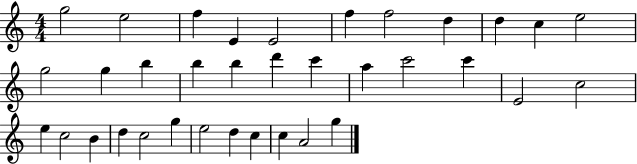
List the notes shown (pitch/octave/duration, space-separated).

G5/h E5/h F5/q E4/q E4/h F5/q F5/h D5/q D5/q C5/q E5/h G5/h G5/q B5/q B5/q B5/q D6/q C6/q A5/q C6/h C6/q E4/h C5/h E5/q C5/h B4/q D5/q C5/h G5/q E5/h D5/q C5/q C5/q A4/h G5/q